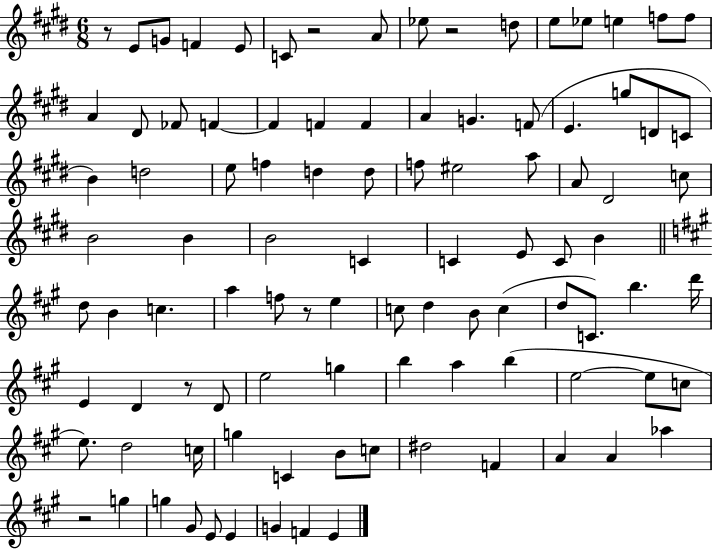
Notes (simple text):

R/e E4/e G4/e F4/q E4/e C4/e R/h A4/e Eb5/e R/h D5/e E5/e Eb5/e E5/q F5/e F5/e A4/q D#4/e Fb4/e F4/q F4/q F4/q F4/q A4/q G4/q. F4/e E4/q. G5/e D4/e C4/e B4/q D5/h E5/e F5/q D5/q D5/e F5/e E#5/h A5/e A4/e D#4/h C5/e B4/h B4/q B4/h C4/q C4/q E4/e C4/e B4/q D5/e B4/q C5/q. A5/q F5/e R/e E5/q C5/e D5/q B4/e C5/q D5/e C4/e. B5/q. D6/s E4/q D4/q R/e D4/e E5/h G5/q B5/q A5/q B5/q E5/h E5/e C5/e E5/e. D5/h C5/s G5/q C4/q B4/e C5/e D#5/h F4/q A4/q A4/q Ab5/q R/h G5/q G5/q G#4/e E4/e E4/q G4/q F4/q E4/q